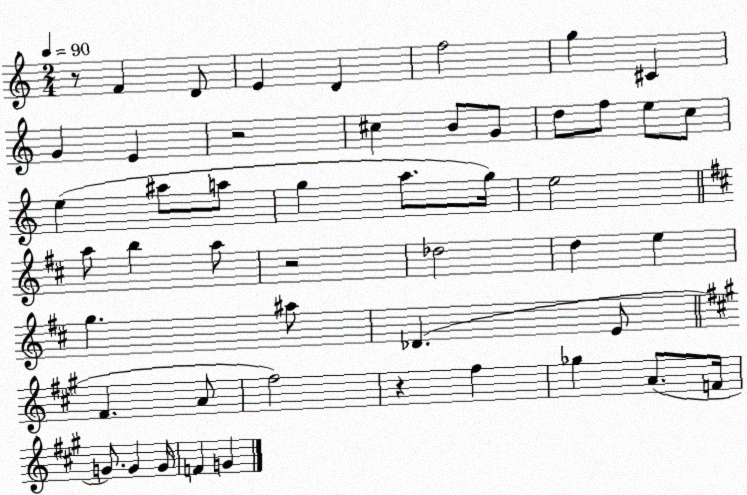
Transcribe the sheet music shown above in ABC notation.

X:1
T:
M:2/4
L:1/8
Q:1/4=90
K:C
z F2 D | E2 D2 | f4 | g2 ^C2 |
G2 E2 | z4 | ^c2 B G | d f e c |
(e2 ^a =a | g2 a3/2 g/2) | e4 ||
K:D
a b2 a | z4 | _d4 | d2 e2 |
g3 ^a | (_D3 E ||
K:A
F3 A | f4) | z2 f2 | _g2 (A3/2 =F/2 |
=G3/2) =G2 =G/2 | =F2 =G2 |]